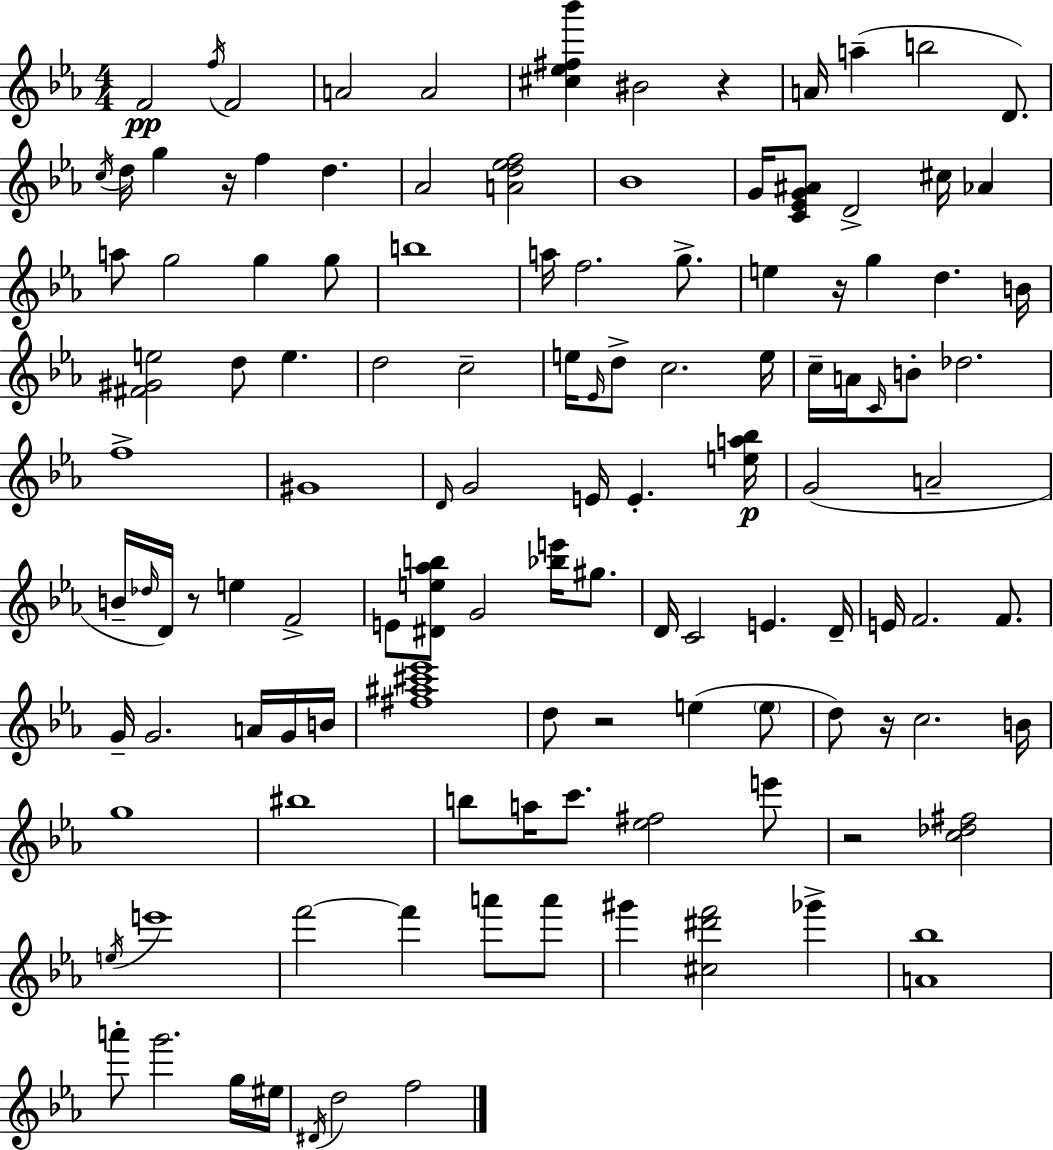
{
  \clef treble
  \numericTimeSignature
  \time 4/4
  \key ees \major
  f'2\pp \acciaccatura { f''16 } f'2 | a'2 a'2 | <cis'' ees'' fis'' bes'''>4 bis'2 r4 | a'16 a''4--( b''2 d'8.) | \break \acciaccatura { c''16 } d''16 g''4 r16 f''4 d''4. | aes'2 <a' d'' ees'' f''>2 | bes'1 | g'16 <c' ees' g' ais'>8 d'2-> cis''16 aes'4 | \break a''8 g''2 g''4 g''8 | b''1 | a''16 f''2. g''8.-> | e''4 r16 g''4 d''4. b'16 | \break <fis' gis' e''>2 d''8 e''4. | d''2 c''2-- | e''16 \grace { ees'16 } d''8-> c''2. e''16 | c''16-- a'16 \grace { c'16 } b'8-. des''2. | \break f''1-> | gis'1 | \grace { d'16 } g'2 e'16 e'4.-. <e'' a'' bes''>16\p | g'2( a'2-- | \break b'16-- \grace { des''16 } d'16) r8 e''4 f'2-> | e'8 <dis' e'' aes'' b''>8 g'2 <bes'' e'''>16 gis''8. | d'16 c'2 e'4. d'16-- | e'16 f'2. f'8. | \break g'16-- g'2. a'16 g'16 b'16 | <fis'' ais'' cis''' ees'''>1 | d''8 r2 e''4( \parenthesize e''8 | d''8) r16 c''2. b'16 | \break g''1 | bis''1 | b''8 a''16 c'''8. <ees'' fis''>2 e'''8 | r2 <c'' des'' fis''>2 | \break \acciaccatura { e''16 } e'''1 | f'''2~ f'''4 a'''8 a'''8 | gis'''4 <cis'' dis''' f'''>2 ges'''4-> | <a' bes''>1 | \break a'''8-. g'''2. g''16 eis''16 | \acciaccatura { dis'16 } d''2 f''2 | \bar "|."
}